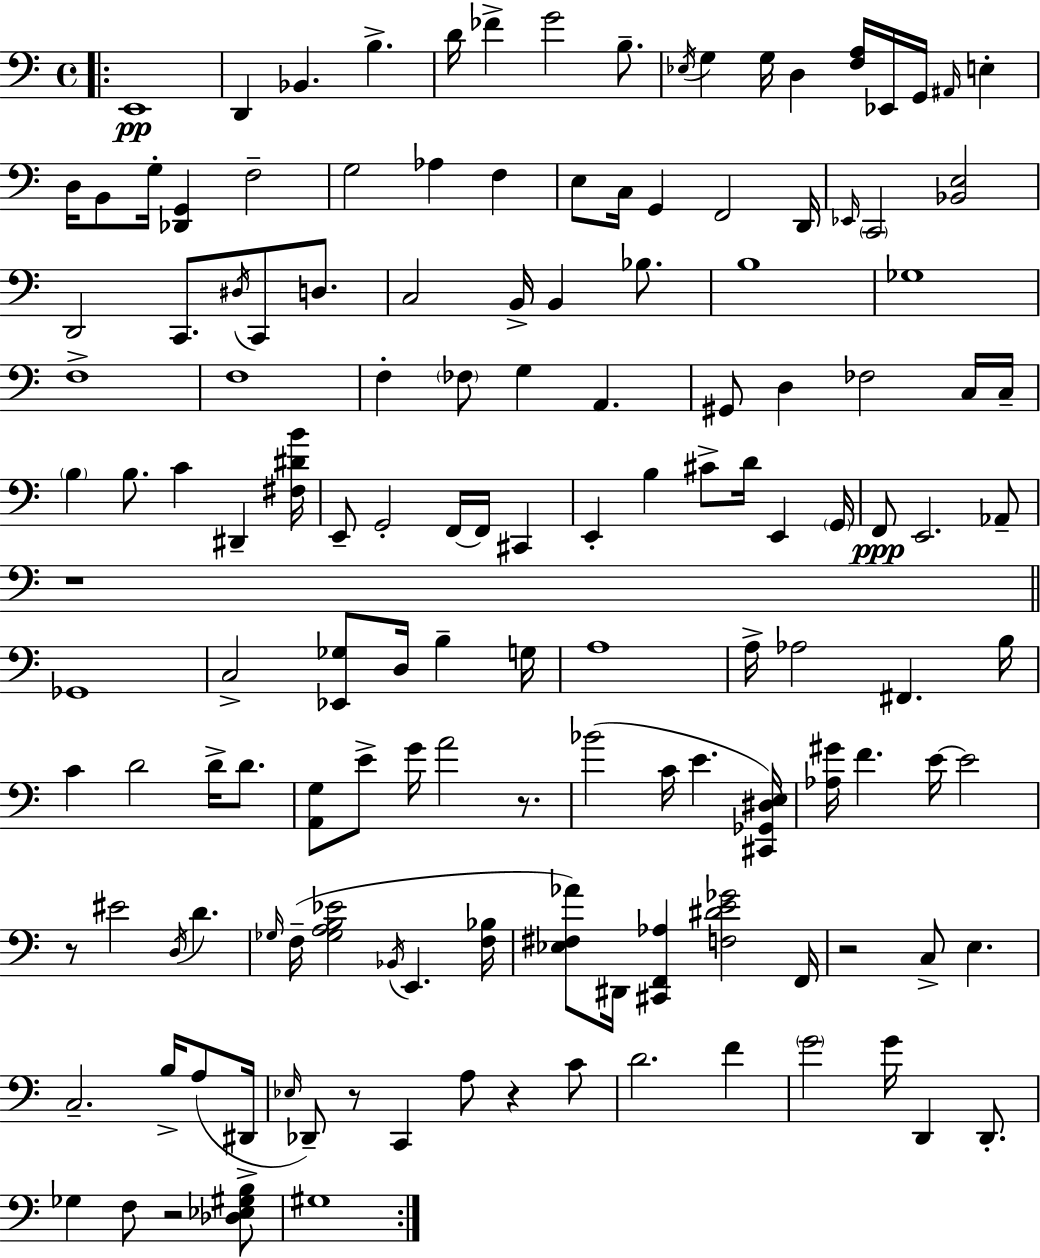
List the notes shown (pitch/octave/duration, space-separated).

E2/w D2/q Bb2/q. B3/q. D4/s Fb4/q G4/h B3/e. {Eb3/s} G3/q G3/s D3/q [F3,A3]/s Eb2/s G2/s {A#2/s} E3/q D3/s B2/e G3/s [Db2,G2]/q F3/h G3/h Ab3/q F3/q E3/e C3/s G2/q F2/h D2/s {Eb2/s} C2/h [Bb2,E3]/h D2/h C2/e. {D#3/s} C2/e D3/e. C3/h B2/s B2/q Bb3/e. B3/w Gb3/w F3/w F3/w F3/q Fb3/e G3/q A2/q. G#2/e D3/q Fb3/h C3/s C3/s B3/q B3/e. C4/q D#2/q [F#3,D#4,B4]/s E2/e G2/h F2/s F2/s C#2/q E2/q B3/q C#4/e D4/s E2/q G2/s F2/e E2/h. Ab2/e R/w Gb2/w C3/h [Eb2,Gb3]/e D3/s B3/q G3/s A3/w A3/s Ab3/h F#2/q. B3/s C4/q D4/h D4/s D4/e. [A2,G3]/e E4/e G4/s A4/h R/e. Bb4/h C4/s E4/q. [C#2,Gb2,D#3,E3]/s [Ab3,G#4]/s F4/q. E4/s E4/h R/e E#4/h {D3/s} D4/q. {Gb3/s} F3/s [Gb3,A3,B3,Eb4]/h {Bb2/s} E2/q. [F3,Bb3]/s [Eb3,F#3,Ab4]/e D#2/s [C#2,F2,Ab3]/q [F3,D#4,E4,Gb4]/h F2/s R/h C3/e E3/q. C3/h. B3/s A3/e D#2/s {Eb3/s} Db2/e R/e C2/q A3/e R/q C4/e D4/h. F4/q G4/h G4/s D2/q D2/e. Gb3/q F3/e R/h [Db3,Eb3,G#3,B3]/e G#3/w